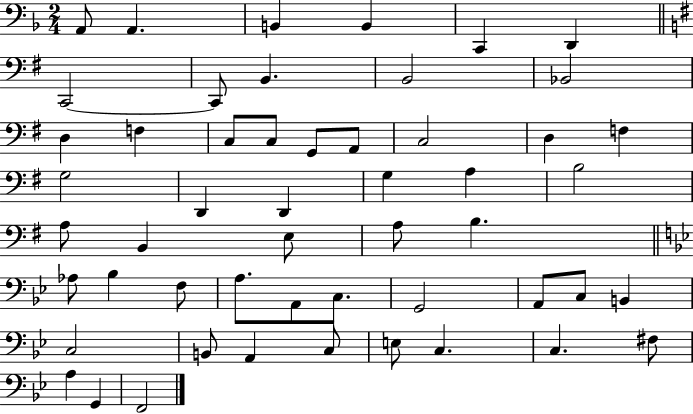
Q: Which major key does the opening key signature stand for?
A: F major